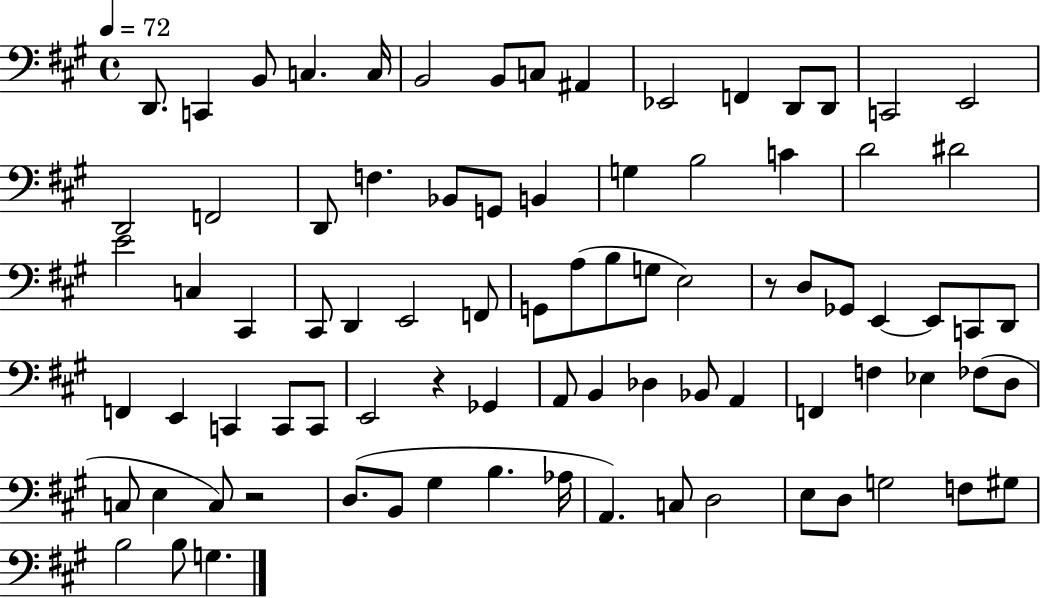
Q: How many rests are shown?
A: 3